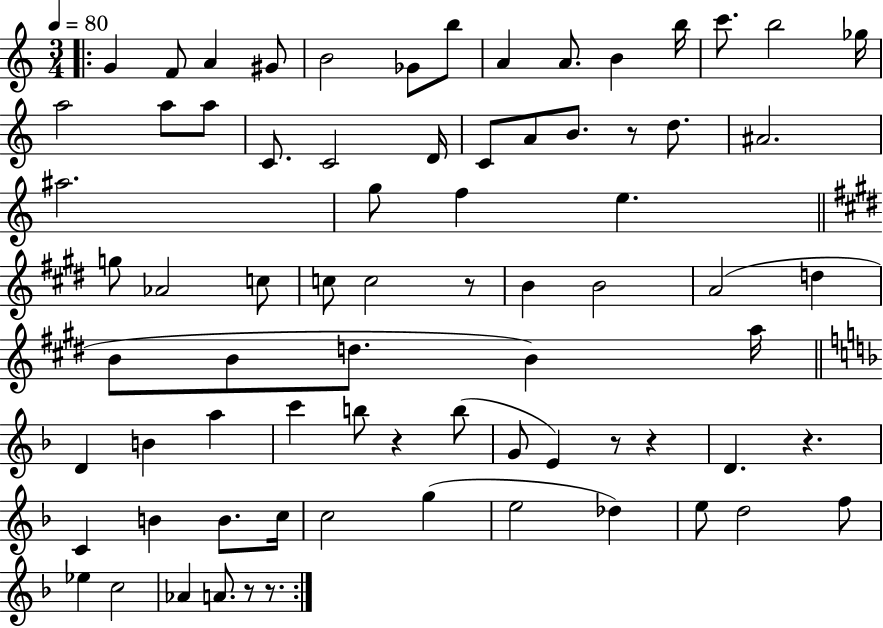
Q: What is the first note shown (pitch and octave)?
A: G4